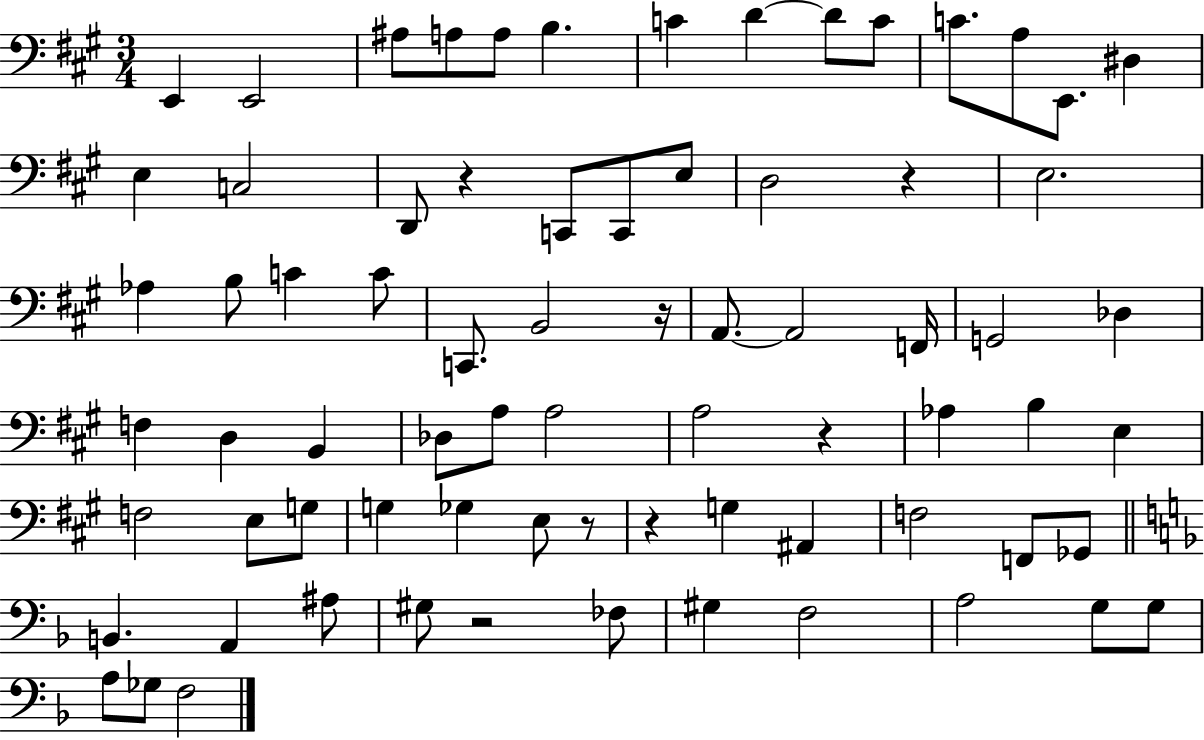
E2/q E2/h A#3/e A3/e A3/e B3/q. C4/q D4/q D4/e C4/e C4/e. A3/e E2/e. D#3/q E3/q C3/h D2/e R/q C2/e C2/e E3/e D3/h R/q E3/h. Ab3/q B3/e C4/q C4/e C2/e. B2/h R/s A2/e. A2/h F2/s G2/h Db3/q F3/q D3/q B2/q Db3/e A3/e A3/h A3/h R/q Ab3/q B3/q E3/q F3/h E3/e G3/e G3/q Gb3/q E3/e R/e R/q G3/q A#2/q F3/h F2/e Gb2/e B2/q. A2/q A#3/e G#3/e R/h Fb3/e G#3/q F3/h A3/h G3/e G3/e A3/e Gb3/e F3/h